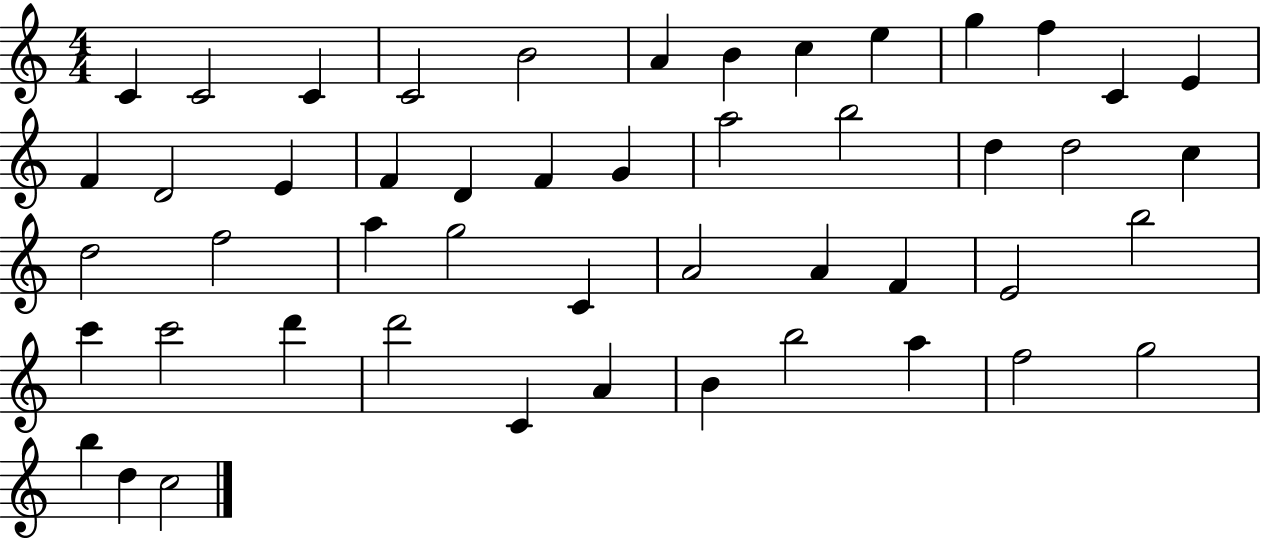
X:1
T:
M:4/4
L:1/8
K:C
C2 C4 C2 | C4 B4 | A2 B2 c2 e2 | g2 f2 C2 E2 |
F2 D4 E2 | F2 D2 F2 G2 | a4 b4 | d2 d4 c2 |
d4 f4 | a2 g4 C2 | A4 A2 F2 | E4 b4 |
c'2 c'4 d'2 | d'4 C2 A2 | B2 b4 a2 | f4 g4 |
b2 d2 c4 |]